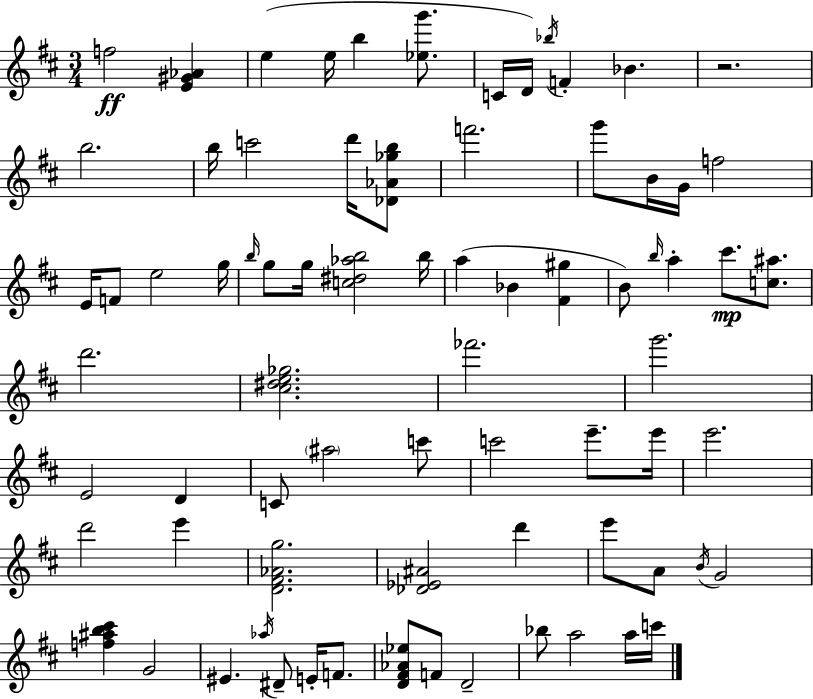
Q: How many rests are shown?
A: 1